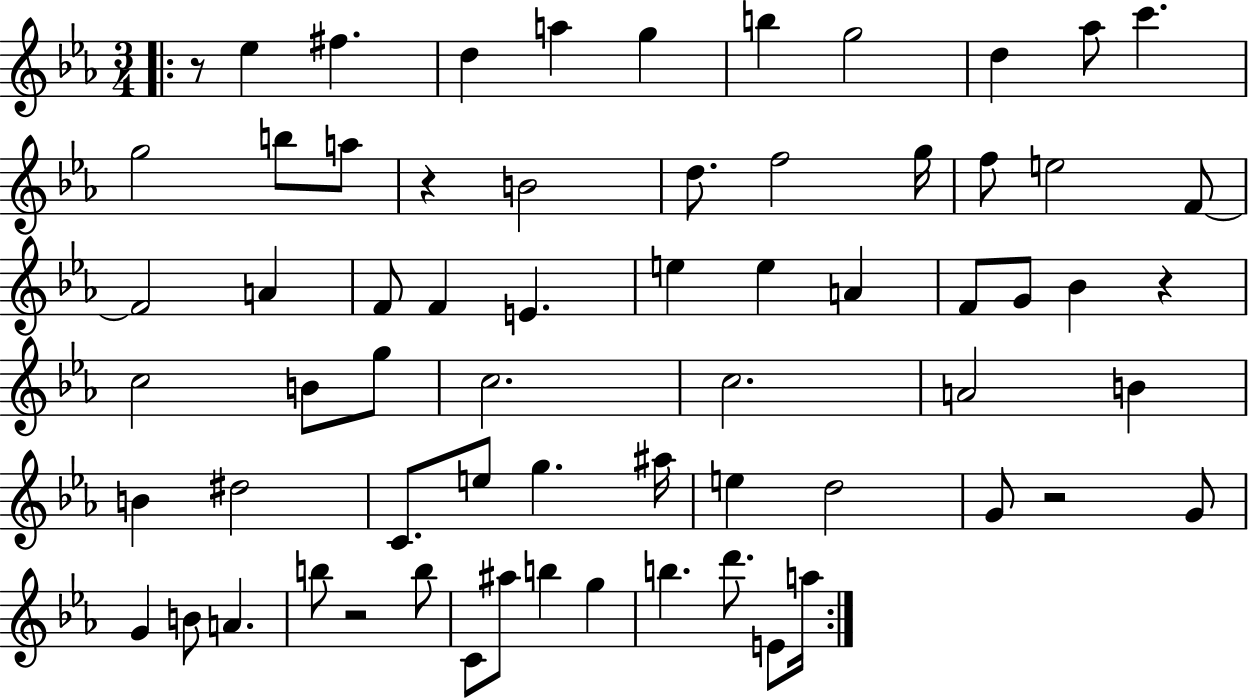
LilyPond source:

{
  \clef treble
  \numericTimeSignature
  \time 3/4
  \key ees \major
  \repeat volta 2 { \bar ".|:" r8 ees''4 fis''4. | d''4 a''4 g''4 | b''4 g''2 | d''4 aes''8 c'''4. | \break g''2 b''8 a''8 | r4 b'2 | d''8. f''2 g''16 | f''8 e''2 f'8~ | \break f'2 a'4 | f'8 f'4 e'4. | e''4 e''4 a'4 | f'8 g'8 bes'4 r4 | \break c''2 b'8 g''8 | c''2. | c''2. | a'2 b'4 | \break b'4 dis''2 | c'8. e''8 g''4. ais''16 | e''4 d''2 | g'8 r2 g'8 | \break g'4 b'8 a'4. | b''8 r2 b''8 | c'8 ais''8 b''4 g''4 | b''4. d'''8. e'8 a''16 | \break }
}